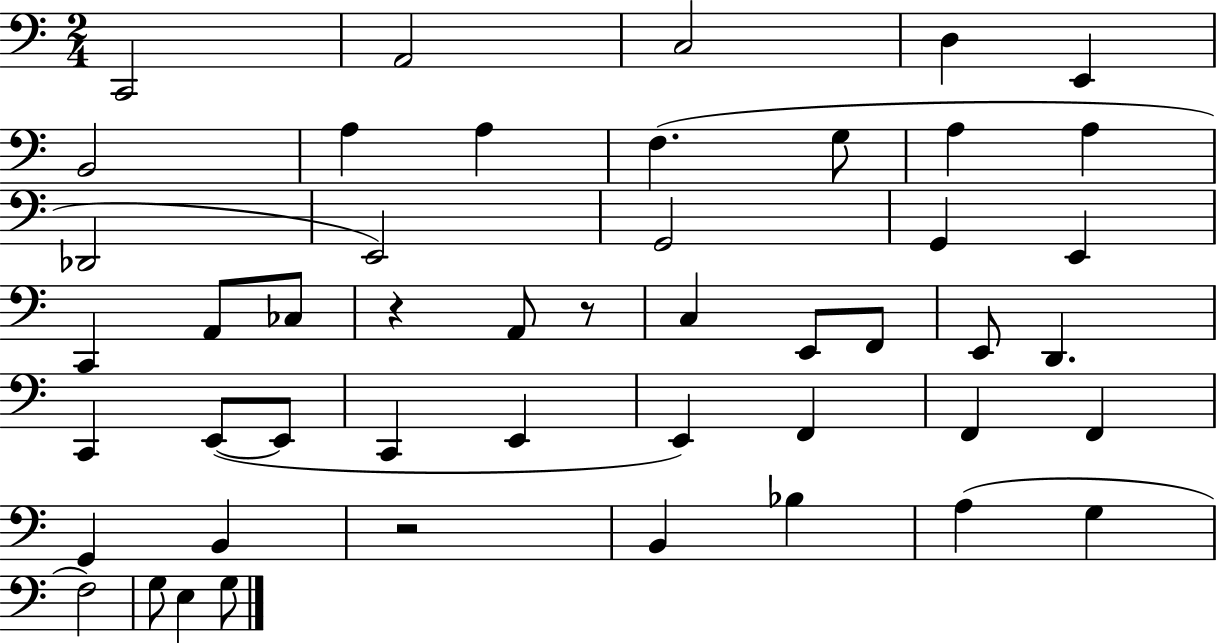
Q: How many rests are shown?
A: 3